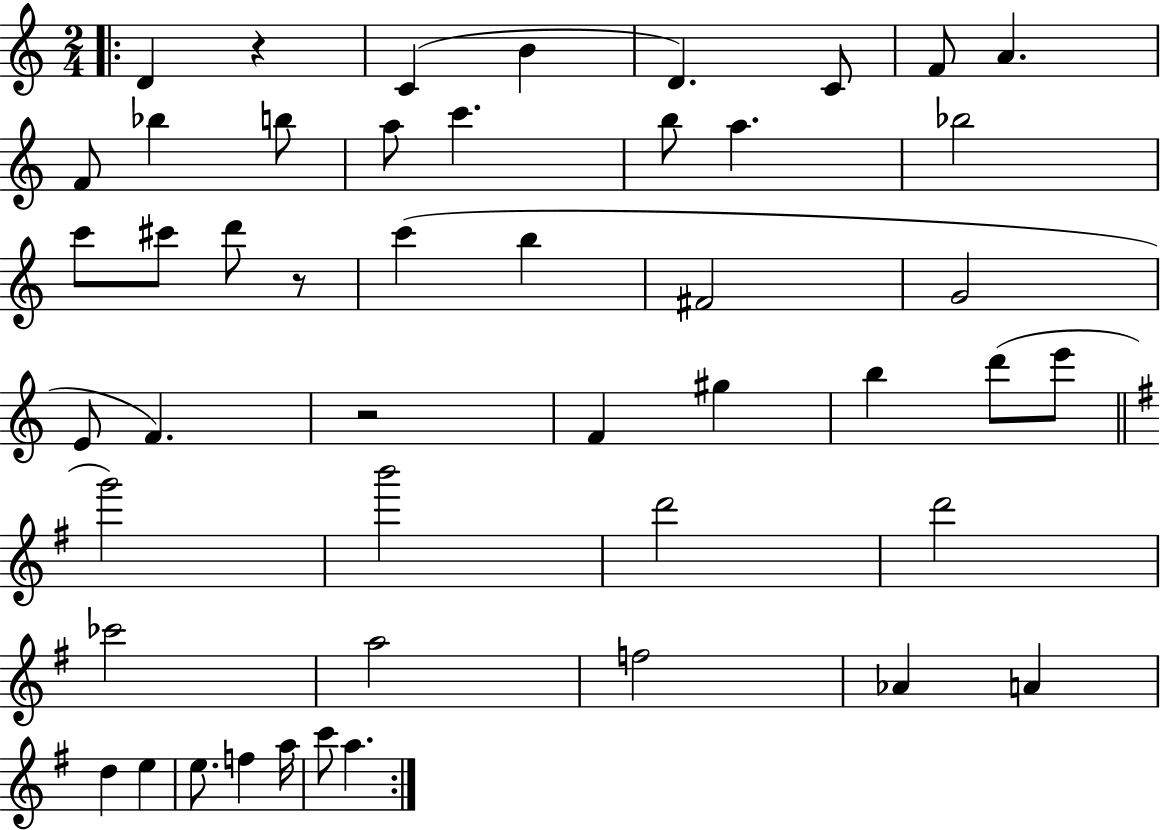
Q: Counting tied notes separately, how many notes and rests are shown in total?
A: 48